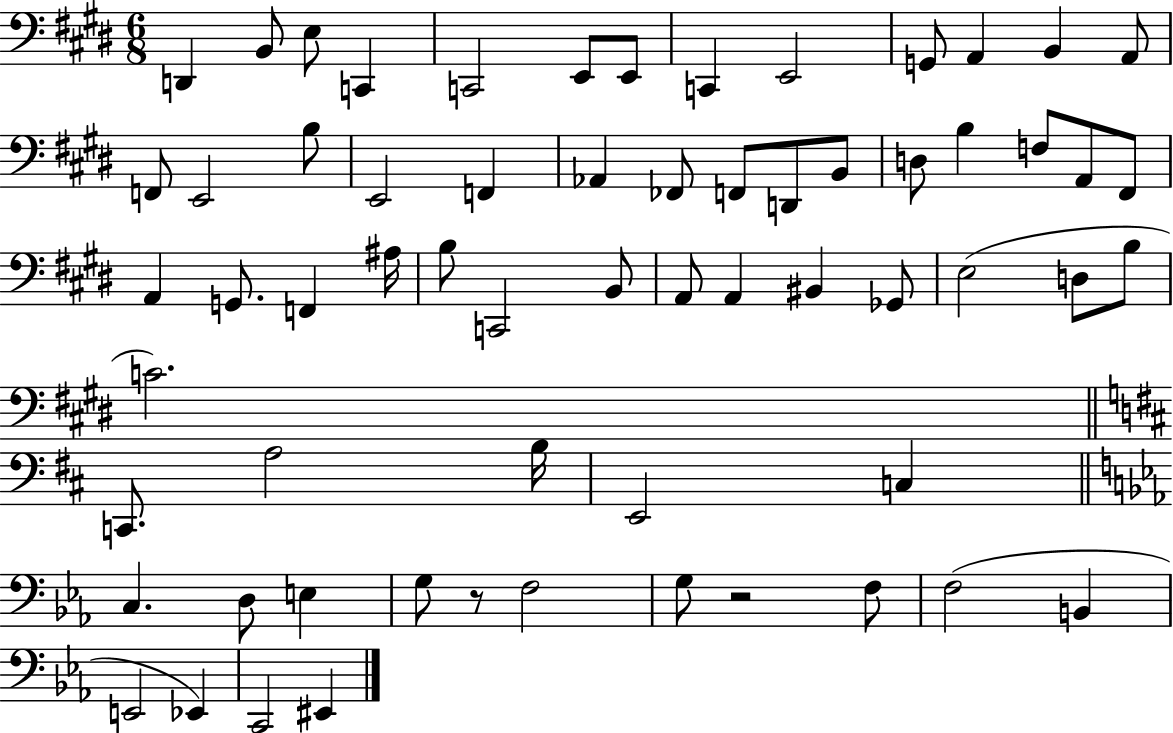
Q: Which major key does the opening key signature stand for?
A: E major